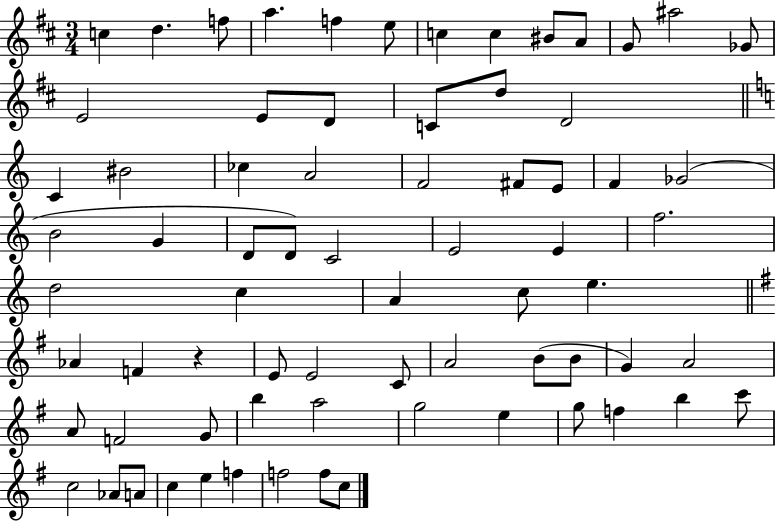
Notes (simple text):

C5/q D5/q. F5/e A5/q. F5/q E5/e C5/q C5/q B#4/e A4/e G4/e A#5/h Gb4/e E4/h E4/e D4/e C4/e D5/e D4/h C4/q B#4/h Cb5/q A4/h F4/h F#4/e E4/e F4/q Gb4/h B4/h G4/q D4/e D4/e C4/h E4/h E4/q F5/h. D5/h C5/q A4/q C5/e E5/q. Ab4/q F4/q R/q E4/e E4/h C4/e A4/h B4/e B4/e G4/q A4/h A4/e F4/h G4/e B5/q A5/h G5/h E5/q G5/e F5/q B5/q C6/e C5/h Ab4/e A4/e C5/q E5/q F5/q F5/h F5/e C5/e